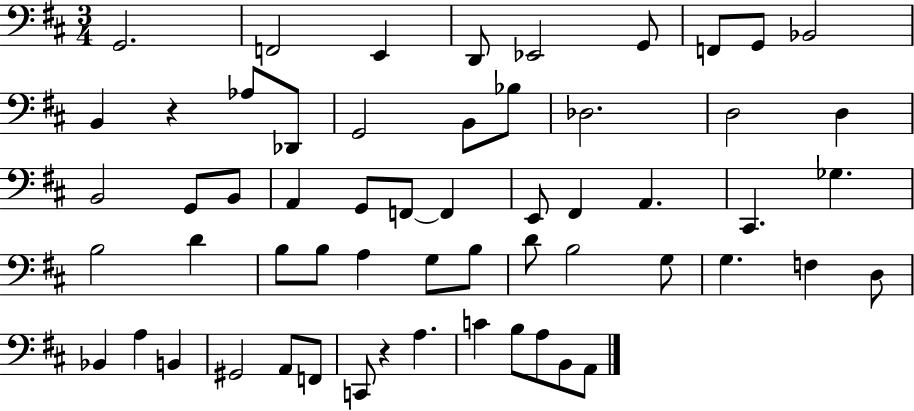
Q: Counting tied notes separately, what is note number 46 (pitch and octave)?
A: B2